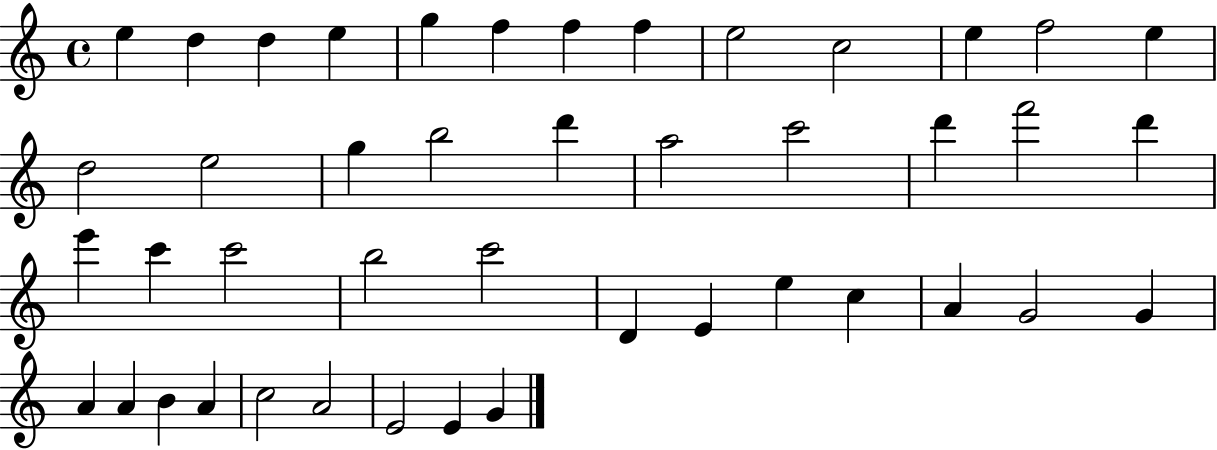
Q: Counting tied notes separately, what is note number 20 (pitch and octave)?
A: C6